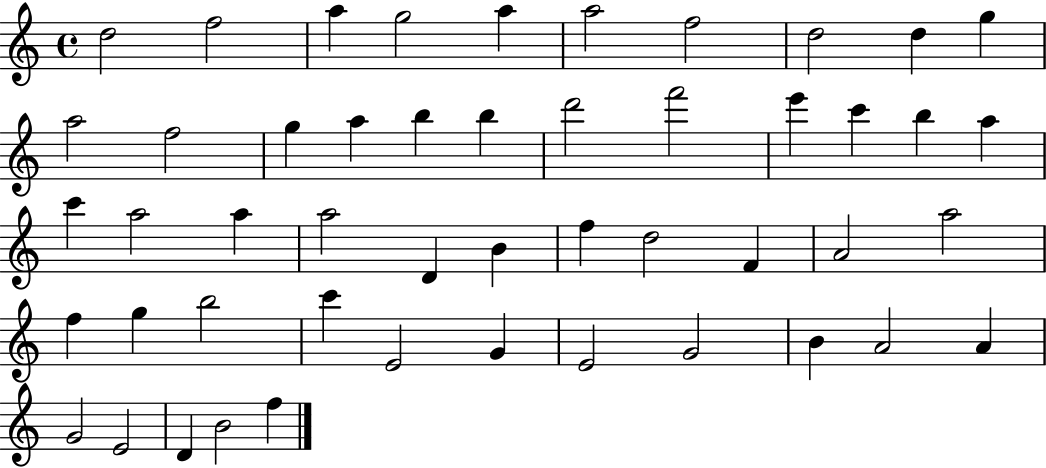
D5/h F5/h A5/q G5/h A5/q A5/h F5/h D5/h D5/q G5/q A5/h F5/h G5/q A5/q B5/q B5/q D6/h F6/h E6/q C6/q B5/q A5/q C6/q A5/h A5/q A5/h D4/q B4/q F5/q D5/h F4/q A4/h A5/h F5/q G5/q B5/h C6/q E4/h G4/q E4/h G4/h B4/q A4/h A4/q G4/h E4/h D4/q B4/h F5/q